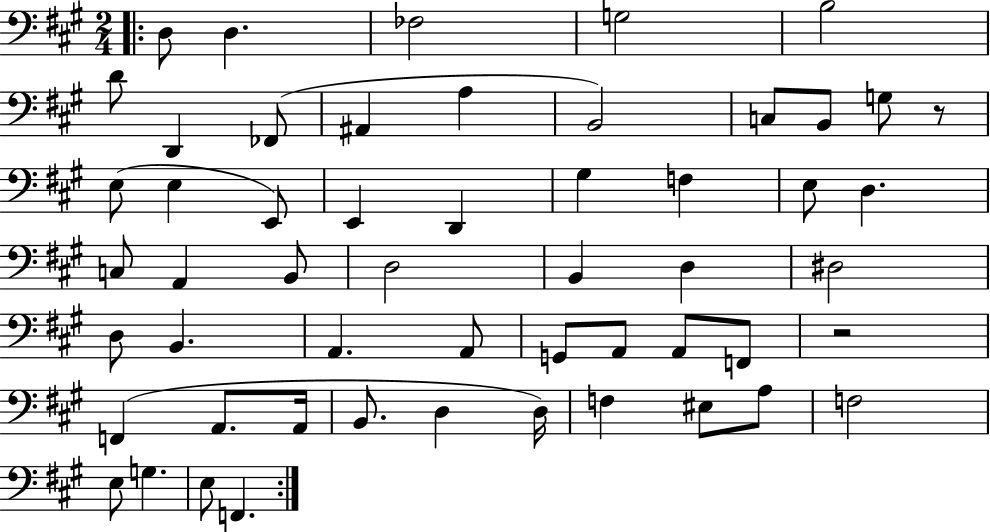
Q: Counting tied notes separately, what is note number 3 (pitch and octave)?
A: Fb3